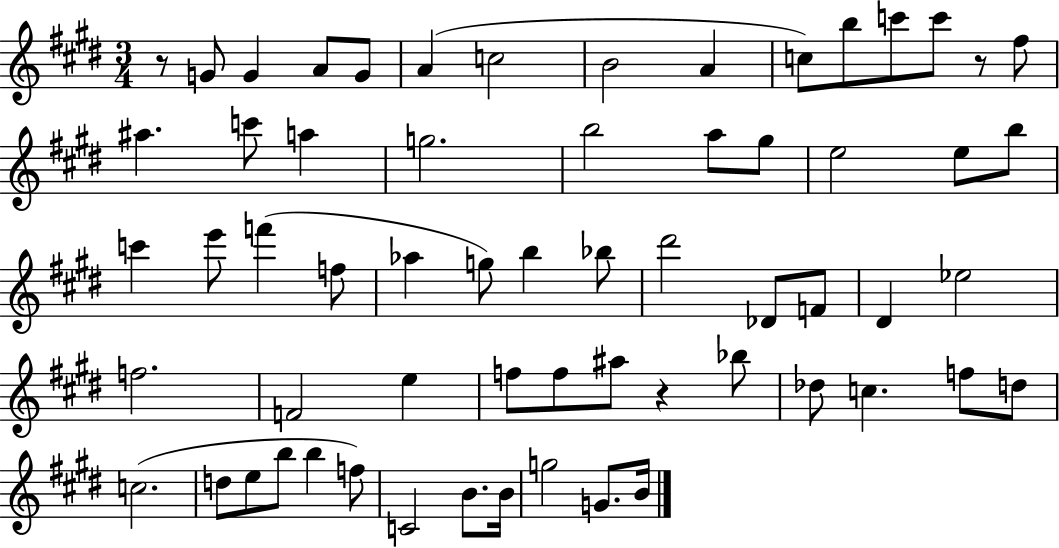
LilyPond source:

{
  \clef treble
  \numericTimeSignature
  \time 3/4
  \key e \major
  r8 g'8 g'4 a'8 g'8 | a'4( c''2 | b'2 a'4 | c''8) b''8 c'''8 c'''8 r8 fis''8 | \break ais''4. c'''8 a''4 | g''2. | b''2 a''8 gis''8 | e''2 e''8 b''8 | \break c'''4 e'''8 f'''4( f''8 | aes''4 g''8) b''4 bes''8 | dis'''2 des'8 f'8 | dis'4 ees''2 | \break f''2. | f'2 e''4 | f''8 f''8 ais''8 r4 bes''8 | des''8 c''4. f''8 d''8 | \break c''2.( | d''8 e''8 b''8 b''4 f''8) | c'2 b'8. b'16 | g''2 g'8. b'16 | \break \bar "|."
}